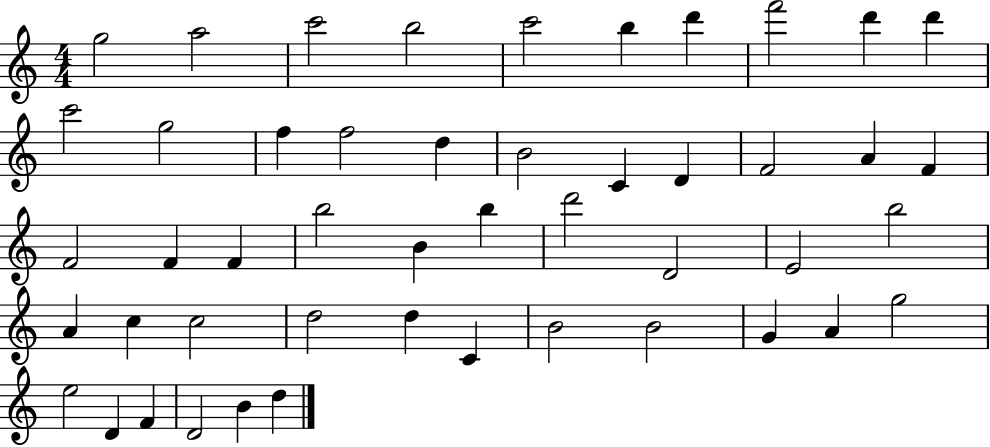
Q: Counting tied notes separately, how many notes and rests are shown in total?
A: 48